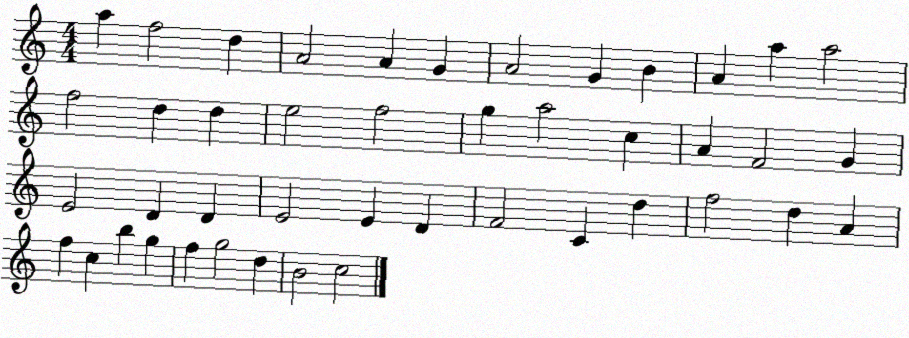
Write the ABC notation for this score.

X:1
T:
M:4/4
L:1/8
K:C
a2 f4 d2 | A4 A2 G2 | A4 G2 B2 | A2 a2 a4 |
f4 d2 d2 | e4 f4 | g2 a4 c2 | A2 F4 G2 |
E4 D2 D2 | E4 E2 D2 | F4 C2 d2 | f4 d2 A2 |
f2 c2 b2 g2 | f2 g4 d2 | B4 c4 |]